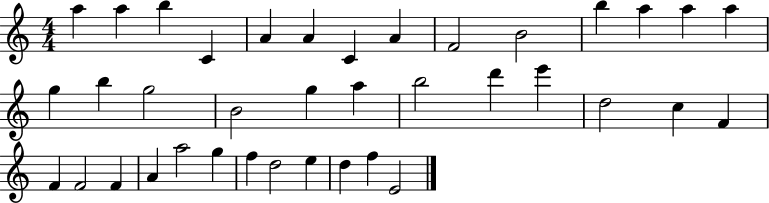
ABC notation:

X:1
T:
M:4/4
L:1/8
K:C
a2 a2 b2 C2 | A2 A2 C2 A2 | F4 B4 | b2 a2 a2 a2 |
g2 b2 g4 | B4 g2 a2 | b4 d'2 e'2 | d4 c2 F2 |
F2 F4 F2 | A2 a4 g2 | f2 d4 e2 | d2 f2 E4 |]